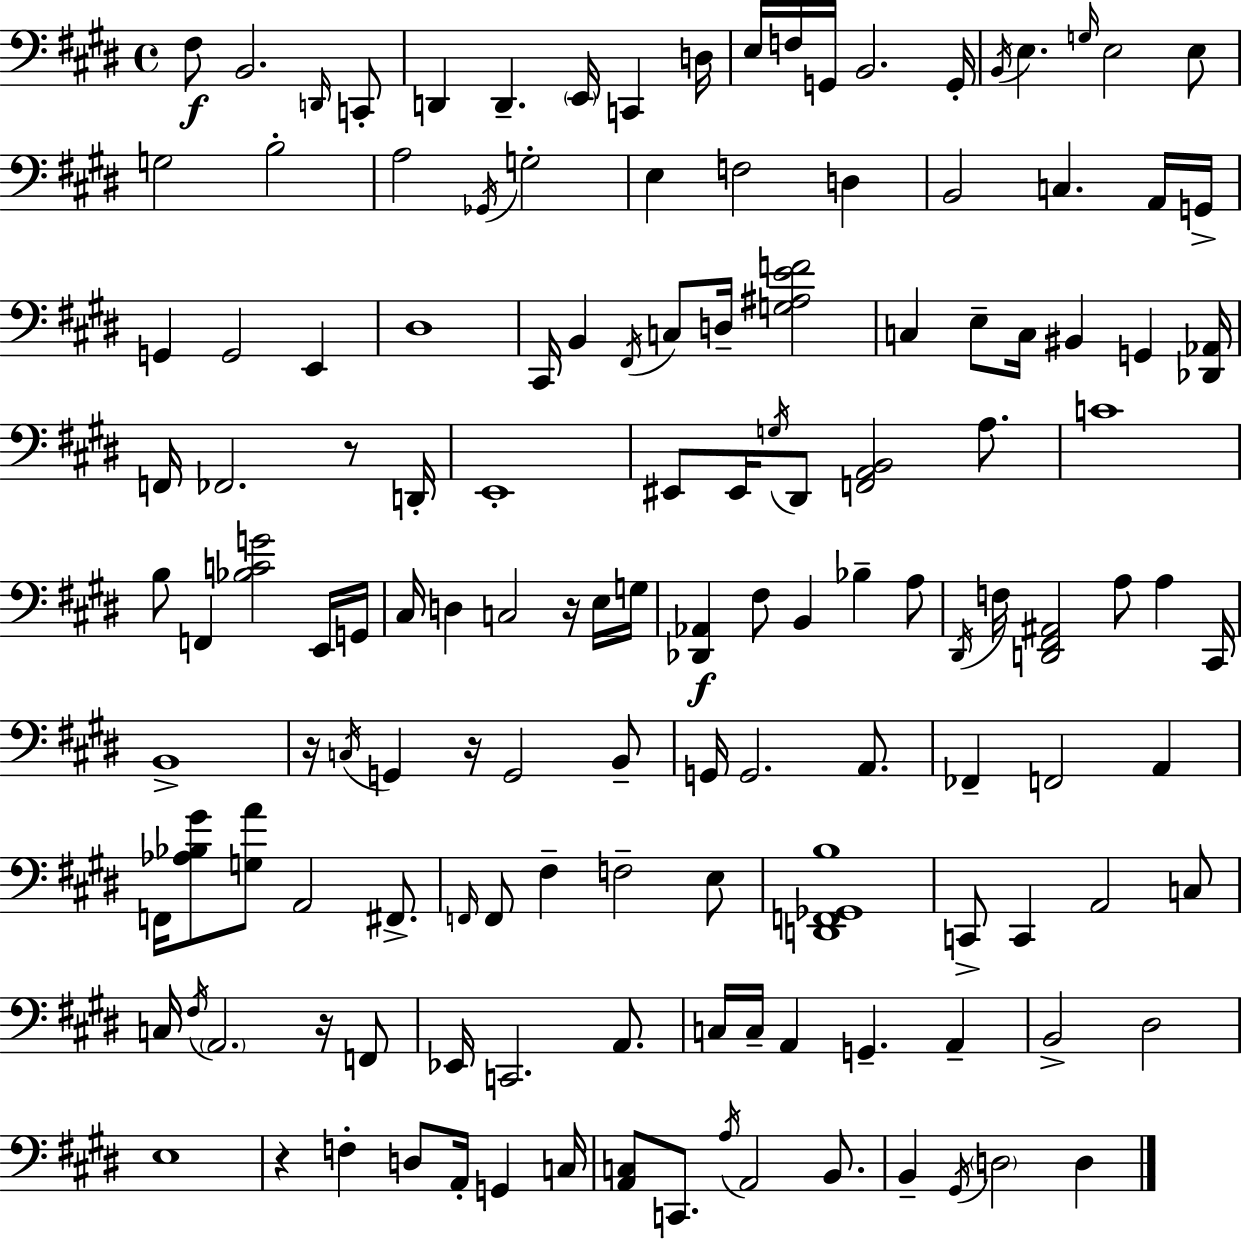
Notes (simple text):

F#3/e B2/h. {D2/s} C2/e D2/q D2/q. E2/s C2/q D3/s E3/s F3/s G2/s B2/h. G2/s {B2/s} E3/q. {G3/s} E3/h E3/e G3/h B3/h A3/h {Gb2/s} G3/h E3/q F3/h D3/q B2/h C3/q. A2/s G2/s G2/q G2/h E2/q D#3/w C#2/s B2/q {F#2/s} C3/e D3/s [G3,A#3,E4,F4]/h C3/q E3/e C3/s B#2/q G2/q [Db2,Ab2]/s F2/s Fb2/h. R/e D2/s E2/w E#2/e E#2/s {G3/s} D#2/e [F2,A2,B2]/h A3/e. C4/w B3/e F2/q [Bb3,C4,G4]/h E2/s G2/s C#3/s D3/q C3/h R/s E3/s G3/s [Db2,Ab2]/q F#3/e B2/q Bb3/q A3/e {D#2/s} F3/s [D2,F#2,A#2]/h A3/e A3/q C#2/s B2/w R/s {C3/s} G2/q R/s G2/h B2/e G2/s G2/h. A2/e. Fb2/q F2/h A2/q F2/s [Ab3,Bb3,G#4]/e [G3,A4]/e A2/h F#2/e. {F2/s} F2/e F#3/q F3/h E3/e [D2,F2,Gb2,B3]/w C2/e C2/q A2/h C3/e C3/s {F#3/s} A2/h. R/s F2/e Eb2/s C2/h. A2/e. C3/s C3/s A2/q G2/q. A2/q B2/h D#3/h E3/w R/q F3/q D3/e A2/s G2/q C3/s [A2,C3]/e C2/e. {A3/s} A2/h B2/e. B2/q {G#2/s} D3/h D3/q